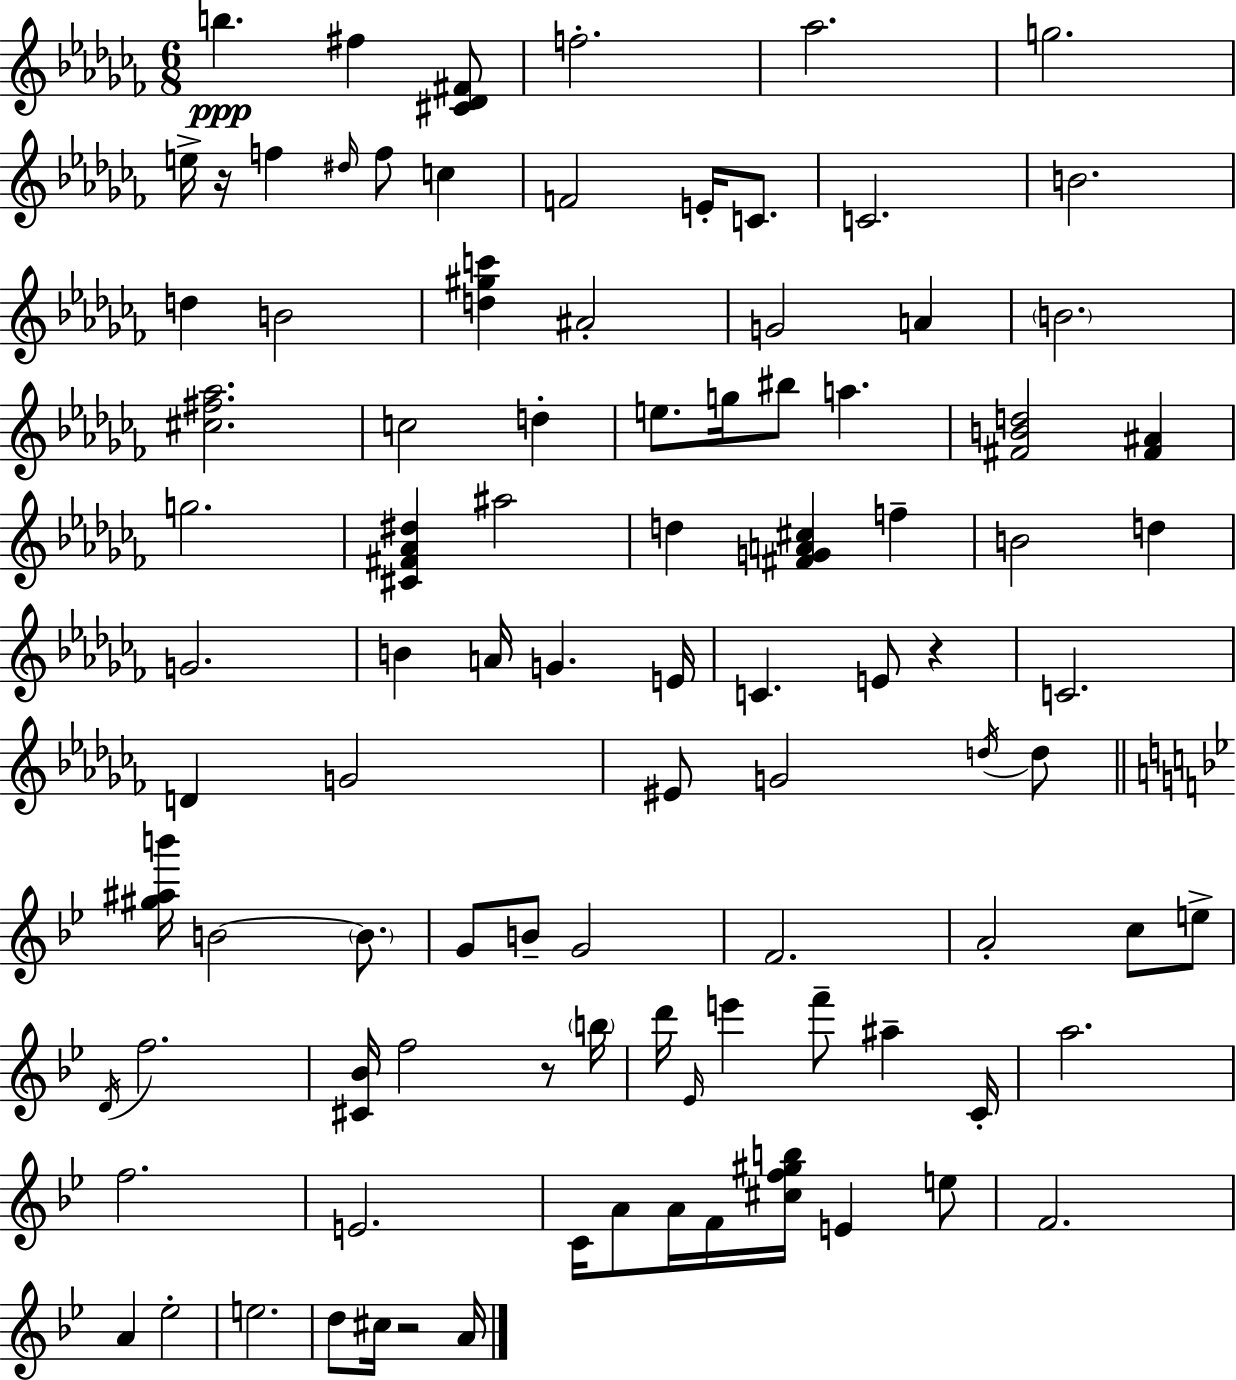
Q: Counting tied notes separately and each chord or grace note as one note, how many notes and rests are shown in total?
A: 96